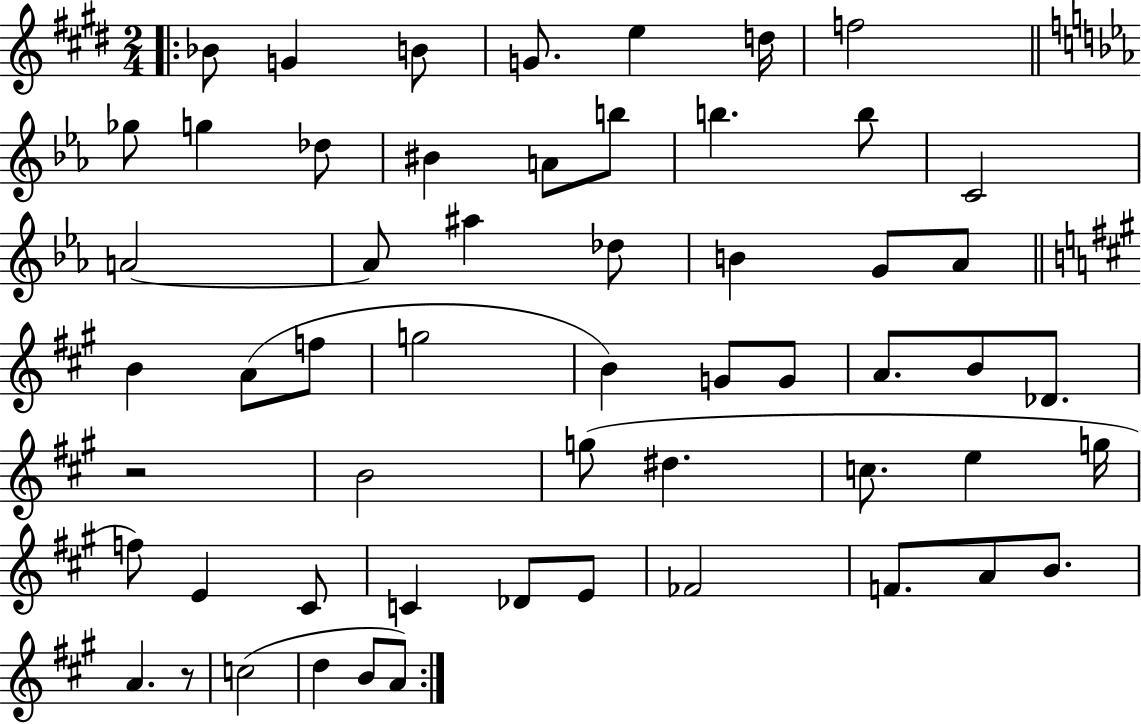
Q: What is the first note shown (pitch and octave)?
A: Bb4